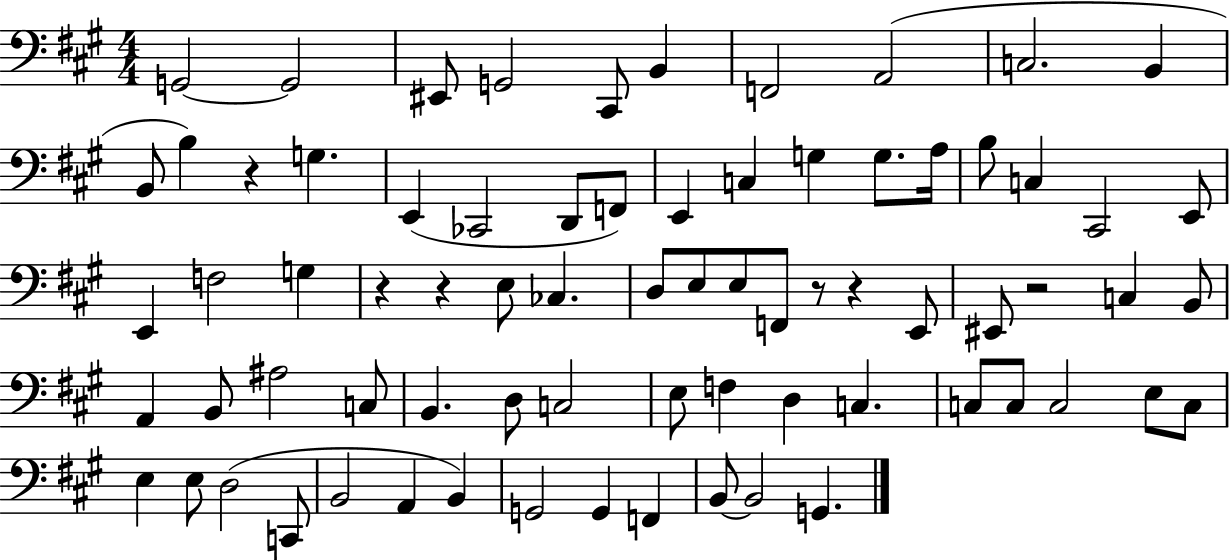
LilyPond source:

{
  \clef bass
  \numericTimeSignature
  \time 4/4
  \key a \major
  g,2~ g,2 | eis,8 g,2 cis,8 b,4 | f,2 a,2( | c2. b,4 | \break b,8 b4) r4 g4. | e,4( ces,2 d,8 f,8) | e,4 c4 g4 g8. a16 | b8 c4 cis,2 e,8 | \break e,4 f2 g4 | r4 r4 e8 ces4. | d8 e8 e8 f,8 r8 r4 e,8 | eis,8 r2 c4 b,8 | \break a,4 b,8 ais2 c8 | b,4. d8 c2 | e8 f4 d4 c4. | c8 c8 c2 e8 c8 | \break e4 e8 d2( c,8 | b,2 a,4 b,4) | g,2 g,4 f,4 | b,8~ b,2 g,4. | \break \bar "|."
}